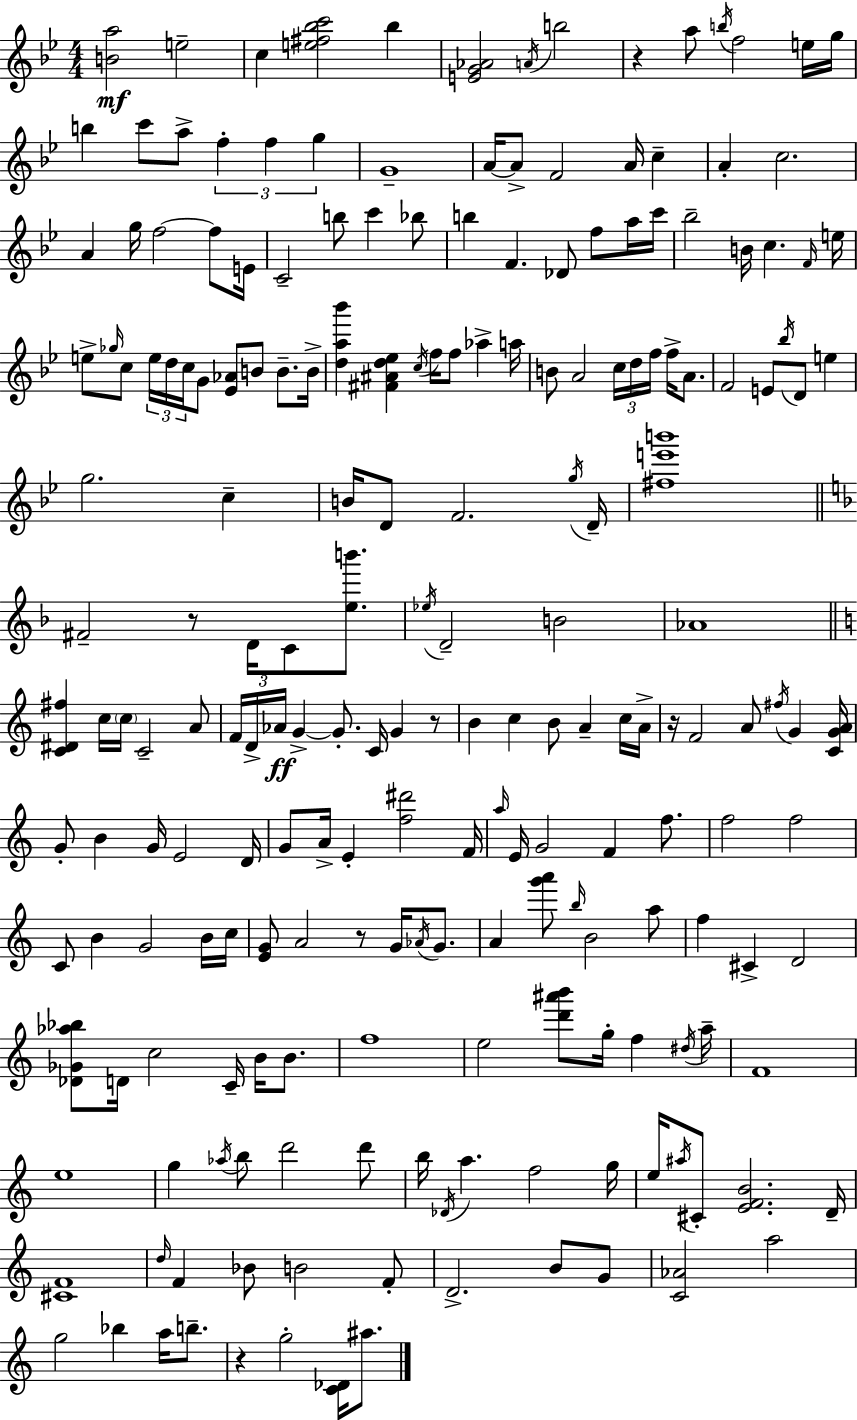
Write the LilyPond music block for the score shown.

{
  \clef treble
  \numericTimeSignature
  \time 4/4
  \key bes \major
  <b' a''>2\mf e''2-- | c''4 <e'' fis'' bes'' c'''>2 bes''4 | <e' g' aes'>2 \acciaccatura { a'16 } b''2 | r4 a''8 \acciaccatura { b''16 } f''2 e''16 g''16 | \break b''4 c'''8 a''8-> \tuplet 3/2 { f''4-. f''4 g''4 } | g'1-- | a'16~ a'8-> f'2 a'16 c''4-- | a'4-. c''2. | \break a'4 g''16 f''2~ f''8 e'16 | c'2-- b''8 c'''4 bes''8 | b''4 f'4. des'8 f''8 a''16 c'''16 | bes''2-- b'16 c''4. \grace { f'16 } e''16 | \break e''8-> \grace { ges''16 } c''8 \tuplet 3/2 { e''16 d''16 c''16 } g'8 <ees' aes'>8 b'8 b'8.-- b'16-> | <d'' a'' bes'''>4 <fis' ais' d'' ees''>4 \acciaccatura { c''16 } f''16 f''8 aes''4-> a''16 | b'8 a'2 \tuplet 3/2 { c''16 d''16 f''16 } f''16-> a'8. | f'2 e'8 \acciaccatura { bes''16 } d'8 e''4 | \break g''2. c''4-- | b'16 d'8 f'2. \acciaccatura { g''16 } d'16-- | <fis'' e''' b'''>1 | \bar "||" \break \key f \major fis'2-- r8 d'16 c'8 <e'' b'''>8. | \acciaccatura { ees''16 } d'2-- b'2 | aes'1 | \bar "||" \break \key c \major <c' dis' fis''>4 c''16 \parenthesize c''16 c'2-- a'8 | \tuplet 3/2 { f'16 d'16-> aes'16\ff } g'4->~ g'8.-. c'16 g'4 r8 | b'4 c''4 b'8 a'4-- c''16 a'16-> | r16 f'2 a'8 \acciaccatura { fis''16 } g'4 <c' g' a'>16 | \break g'8-. b'4 g'16 e'2 d'16 | g'8 a'16-> e'4-. <f'' dis'''>2 f'16 | \grace { a''16 } e'16 g'2 f'4 f''8. | f''2 f''2 | \break c'8 b'4 g'2 b'16 c''16 | <e' g'>8 a'2 r8 g'16 \acciaccatura { aes'16 } g'8. | a'4 <g''' a'''>8 \grace { b''16 } b'2 a''8 | f''4 cis'4-> d'2 | \break <des' ges' aes'' bes''>8 d'16 c''2 c'16-- b'16 b'8. | f''1 | e''2 <d''' ais''' b'''>8 g''16-. f''4 \acciaccatura { dis''16 } a''16-- | f'1 | \break e''1 | g''4 \acciaccatura { aes''16 } b''8 d'''2 d'''8 | b''16 \acciaccatura { des'16 } a''4. f''2 g''16 | e''16 \acciaccatura { ais''16 } cis'8-. <e' f' b'>2. d'16-- | \break <cis' f'>1 | \grace { d''16 } f'4 bes'8 b'2 f'8-. | d'2.-> b'8 g'8 | <c' aes'>2 a''2 | \break g''2 bes''4 a''16 b''8.-- | r4 g''2-. <c' des'>16 ais''8. | \bar "|."
}